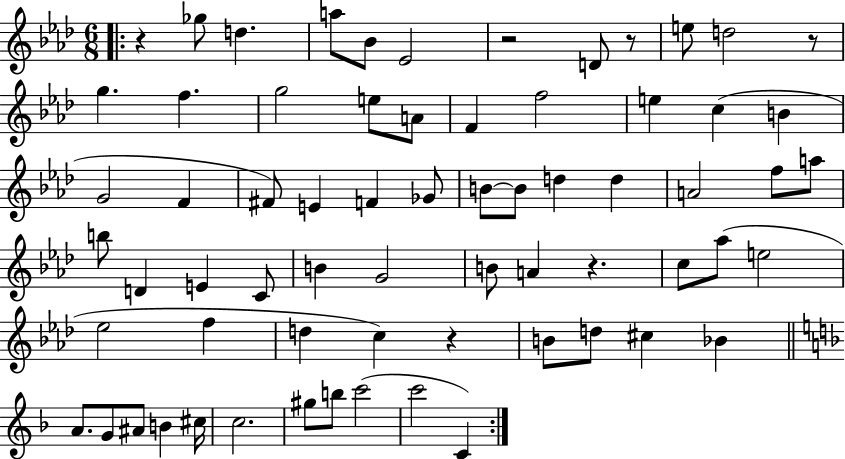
{
  \clef treble
  \numericTimeSignature
  \time 6/8
  \key aes \major
  \repeat volta 2 { \bar ".|:" r4 ges''8 d''4. | a''8 bes'8 ees'2 | r2 d'8 r8 | e''8 d''2 r8 | \break g''4. f''4. | g''2 e''8 a'8 | f'4 f''2 | e''4 c''4( b'4 | \break g'2 f'4 | fis'8) e'4 f'4 ges'8 | b'8~ b'8 d''4 d''4 | a'2 f''8 a''8 | \break b''8 d'4 e'4 c'8 | b'4 g'2 | b'8 a'4 r4. | c''8 aes''8( e''2 | \break ees''2 f''4 | d''4 c''4) r4 | b'8 d''8 cis''4 bes'4 | \bar "||" \break \key f \major a'8. g'8 ais'8 b'4 cis''16 | c''2. | gis''8 b''8 c'''2( | c'''2 c'4) | \break }
}